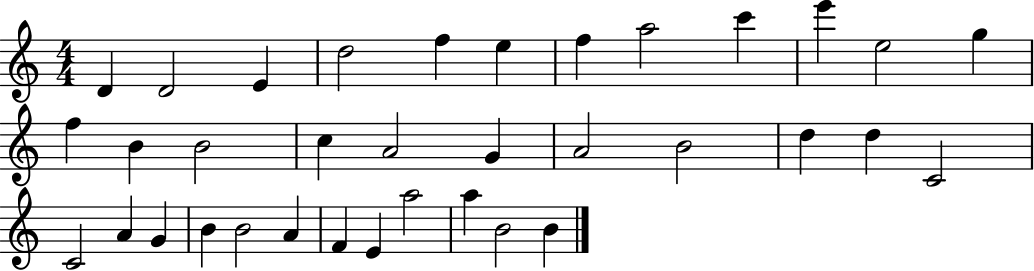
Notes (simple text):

D4/q D4/h E4/q D5/h F5/q E5/q F5/q A5/h C6/q E6/q E5/h G5/q F5/q B4/q B4/h C5/q A4/h G4/q A4/h B4/h D5/q D5/q C4/h C4/h A4/q G4/q B4/q B4/h A4/q F4/q E4/q A5/h A5/q B4/h B4/q